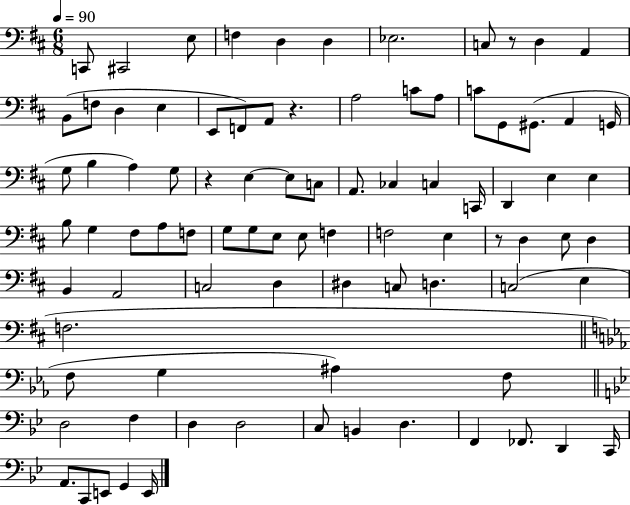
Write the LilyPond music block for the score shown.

{
  \clef bass
  \numericTimeSignature
  \time 6/8
  \key d \major
  \tempo 4 = 90
  c,8 cis,2 e8 | f4 d4 d4 | ees2. | c8 r8 d4 a,4 | \break b,8( f8 d4 e4 | e,8 f,8) a,8 r4. | a2 c'8 a8 | c'8 g,8 gis,8.( a,4 g,16 | \break g8 b4 a4) g8 | r4 e4~ e8 c8 | a,8. ces4 c4 c,16 | d,4 e4 e4 | \break b8 g4 fis8 a8 f8 | g8 g8 e8 e8 f4 | f2 e4 | r8 d4 e8 d4 | \break b,4 a,2 | c2 d4 | dis4 c8 d4. | c2( e4 | \break f2. | \bar "||" \break \key ees \major f8 g4 ais4) f8 | \bar "||" \break \key bes \major d2 f4 | d4 d2 | c8 b,4 d4. | f,4 fes,8. d,4 c,16 | \break a,8. c,8 e,8 g,4 e,16 | \bar "|."
}